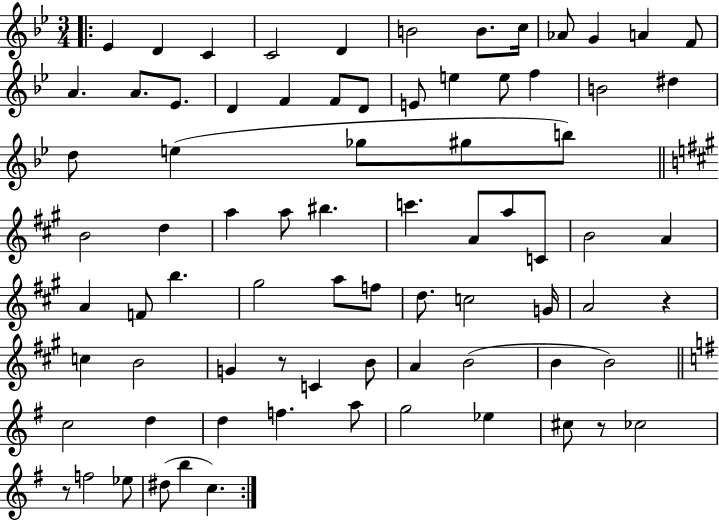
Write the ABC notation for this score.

X:1
T:
M:3/4
L:1/8
K:Bb
|: E2 D2 C2 | C4 D2 | =B4 =B3/2 c/2 | _A G2 =A2 F |
A3 A3/2 E3/2 | D2 F2 F D | =E =e2 =e f2 | =B4 ^d2 |
d (=e2 _g ^g =b) ||
K:A
B4 d2 | a2 a ^b3 | =c'3 A a =C | B4 A2 |
A2 =F b3 | g4 a =f | d3/2 =c4 =G/2 | A4 z2 |
=c2 B4 | =G2 z =C2 B | A2 (B4 | B2 B4) ||
K:Em
c4 d2 | d2 =f3 a | g4 _e2 | ^c z _c4 |
z =f4 _e | (^d b2 c3) :|